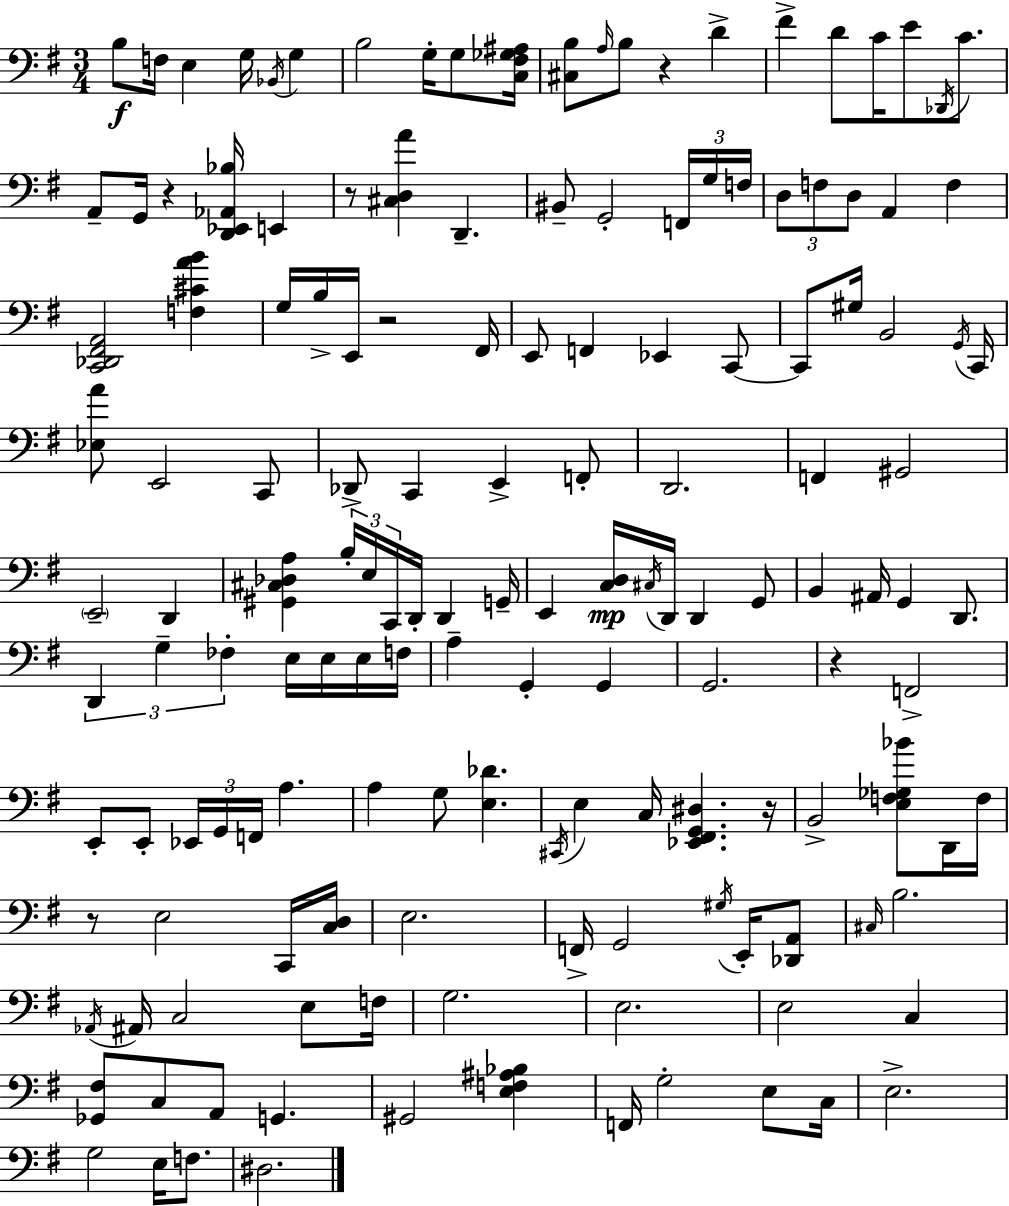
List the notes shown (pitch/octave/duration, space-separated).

B3/e F3/s E3/q G3/s {Bb2/s} G3/q B3/h G3/s G3/e [C3,F#3,Gb3,A#3]/s [C#3,B3]/e {A3/s} B3/e R/q D4/q F#4/q D4/e C4/s E4/e {Db2/s} C4/e. A2/e G2/s R/q [D2,Eb2,Ab2,Bb3]/s E2/q R/e [C#3,D3,A4]/q D2/q. B#2/e G2/h 3(F2/s G3/s F3/s) 3(D3/e F3/e D3/e) A2/q F3/q [C2,Db2,F#2,A2]/h [F3,C#4,A4,B4]/q G3/s B3/s E2/s R/h F#2/s E2/e F2/q Eb2/q C2/e C2/e G#3/s B2/h {G2/s} C2/s [Eb3,A4]/e E2/h C2/e Db2/e C2/q E2/q F2/e D2/h. F2/q G#2/h E2/h D2/q [G#2,C#3,Db3,A3]/q 3(B3/s E3/s C2/s) D2/s D2/q G2/s E2/q [C3,D3]/s {C#3/s} D2/s D2/q G2/e B2/q A#2/s G2/q D2/e. 3(D2/q G3/q Fb3/q) E3/s E3/s E3/s F3/s A3/q G2/q G2/q G2/h. R/q F2/h E2/e E2/e 3(Eb2/s G2/s F2/s) A3/q. A3/q G3/e [E3,Db4]/q. {C#2/s} E3/q C3/s [Eb2,F#2,G2,D#3]/q. R/s B2/h [E3,F3,Gb3,Bb4]/e D2/s F3/s R/e E3/h C2/s [C3,D3]/s E3/h. F2/s G2/h {G#3/s} E2/s [Db2,A2]/e {C#3/s} B3/h. {Ab2/s} A#2/s C3/h E3/e F3/s G3/h. E3/h. E3/h C3/q [Gb2,F#3]/e C3/e A2/e G2/q. G#2/h [E3,F3,A#3,Bb3]/q F2/s G3/h E3/e C3/s E3/h. G3/h E3/s F3/e. D#3/h.